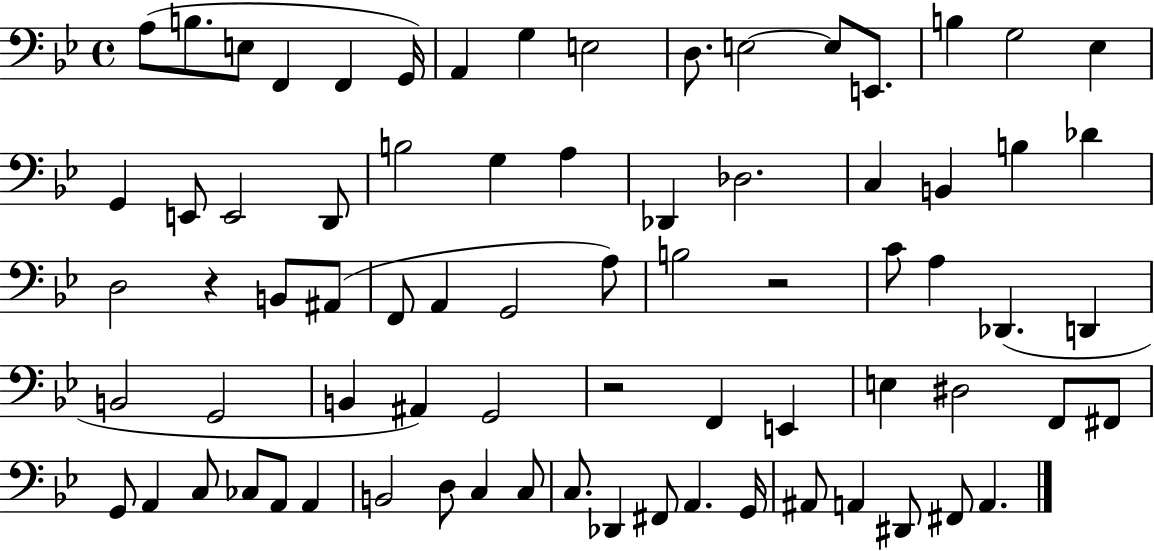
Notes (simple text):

A3/e B3/e. E3/e F2/q F2/q G2/s A2/q G3/q E3/h D3/e. E3/h E3/e E2/e. B3/q G3/h Eb3/q G2/q E2/e E2/h D2/e B3/h G3/q A3/q Db2/q Db3/h. C3/q B2/q B3/q Db4/q D3/h R/q B2/e A#2/e F2/e A2/q G2/h A3/e B3/h R/h C4/e A3/q Db2/q. D2/q B2/h G2/h B2/q A#2/q G2/h R/h F2/q E2/q E3/q D#3/h F2/e F#2/e G2/e A2/q C3/e Cb3/e A2/e A2/q B2/h D3/e C3/q C3/e C3/e. Db2/q F#2/e A2/q. G2/s A#2/e A2/q D#2/e F#2/e A2/q.